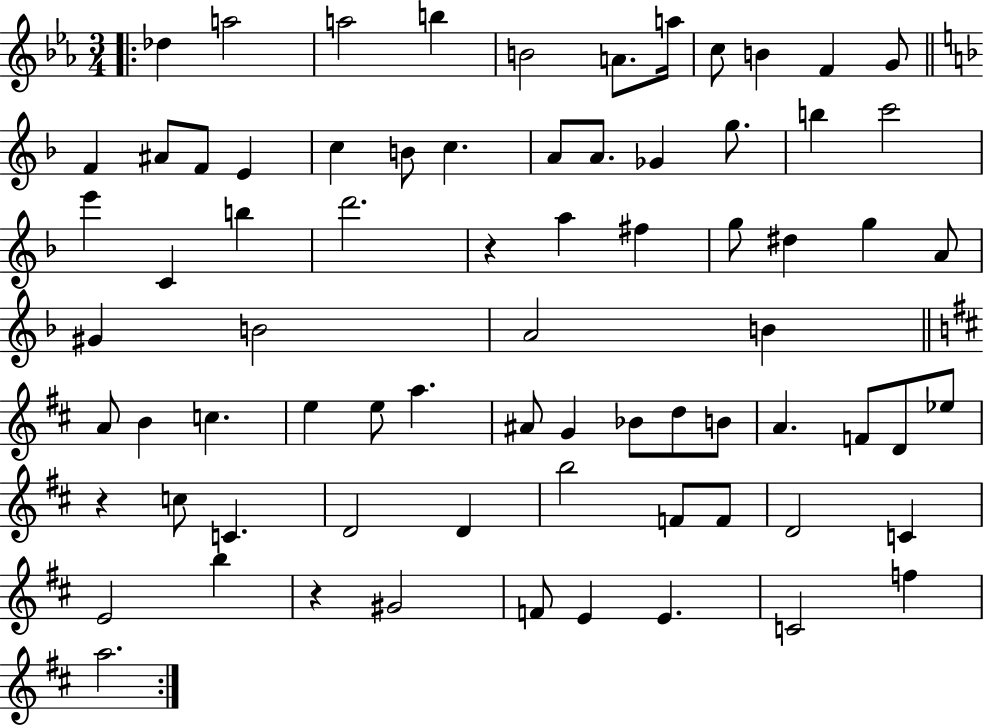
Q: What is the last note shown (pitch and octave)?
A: A5